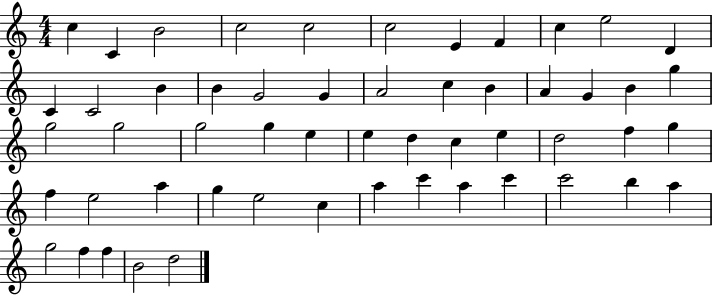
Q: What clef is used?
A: treble